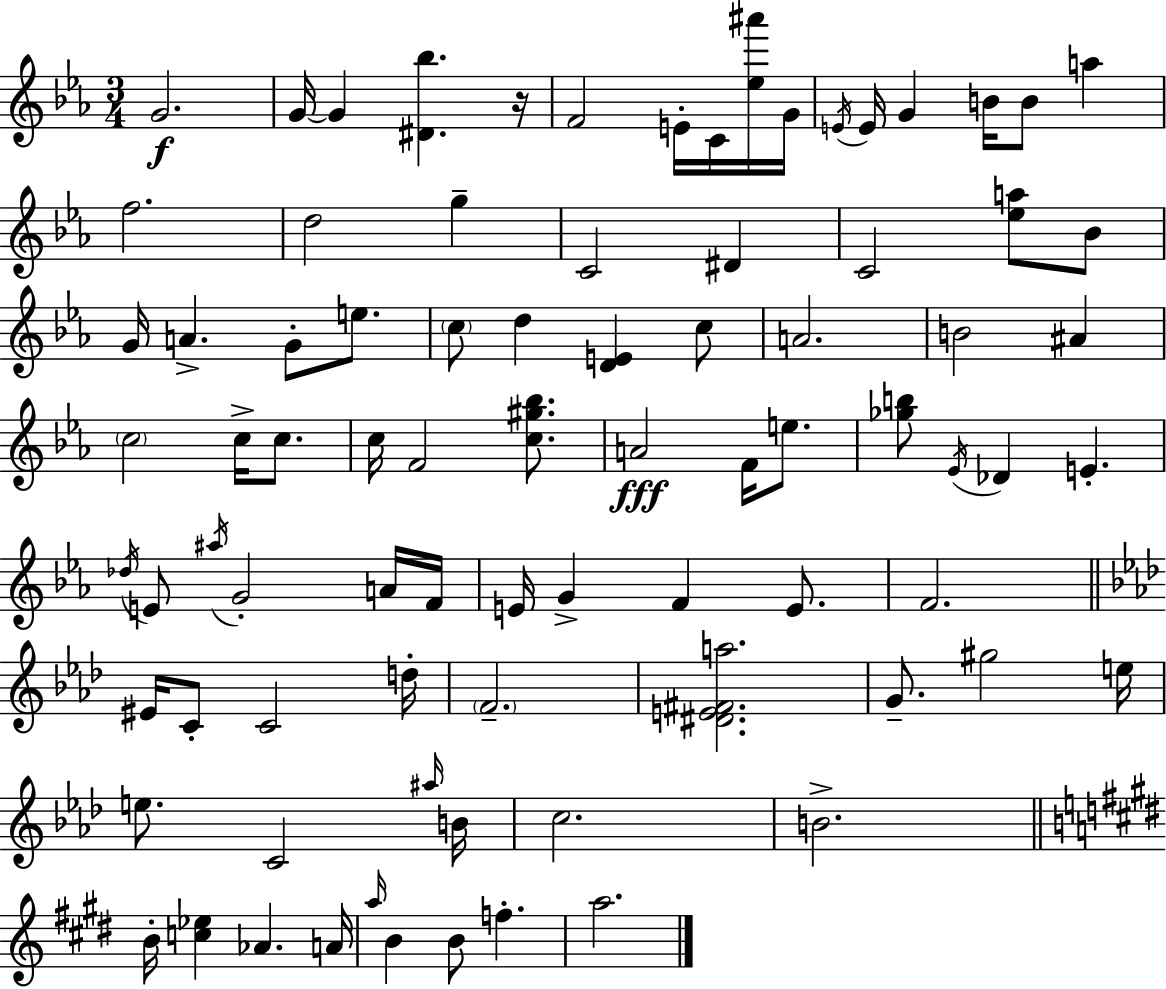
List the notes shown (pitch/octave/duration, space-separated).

G4/h. G4/s G4/q [D#4,Bb5]/q. R/s F4/h E4/s C4/s [Eb5,A#6]/s G4/s {E4/s} E4/s G4/q B4/s B4/e A5/q F5/h. D5/h G5/q C4/h D#4/q C4/h [Eb5,A5]/e Bb4/e G4/s A4/q. G4/e E5/e. C5/e D5/q [D4,E4]/q C5/e A4/h. B4/h A#4/q C5/h C5/s C5/e. C5/s F4/h [C5,G#5,Bb5]/e. A4/h F4/s E5/e. [Gb5,B5]/e {Eb4/s} Db4/q E4/q. {Db5/s} E4/e {A#5/s} G4/h A4/s F4/s E4/s G4/q F4/q E4/e. F4/h. E#4/s C4/e C4/h D5/s F4/h. [D#4,E4,F#4,A5]/h. G4/e. G#5/h E5/s E5/e. C4/h {A#5/s} B4/s C5/h. B4/h. B4/s [C5,Eb5]/q Ab4/q. A4/s {A5/s} B4/q B4/e F5/q. A5/h.